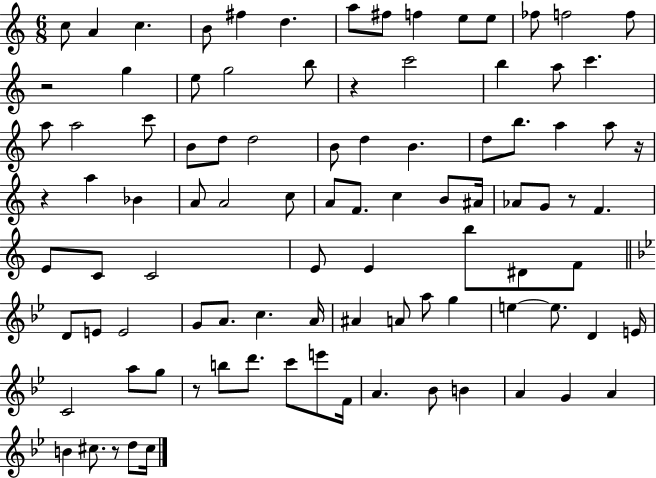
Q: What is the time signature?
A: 6/8